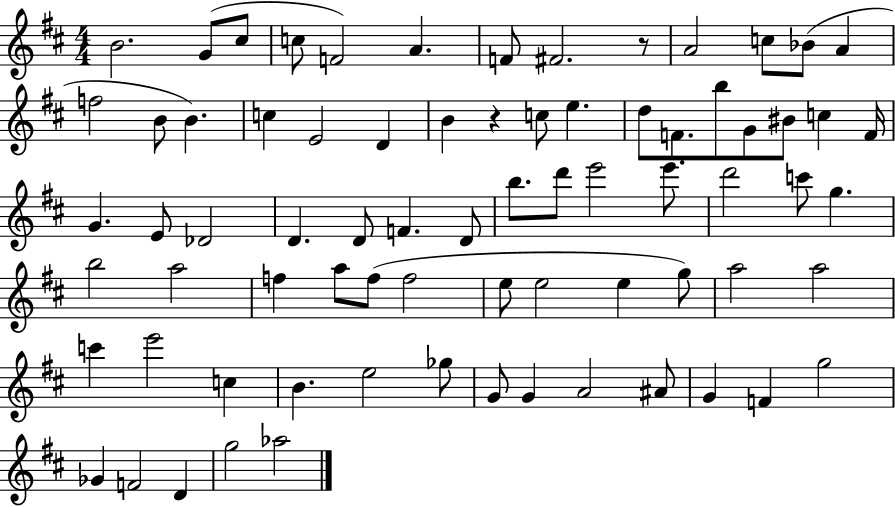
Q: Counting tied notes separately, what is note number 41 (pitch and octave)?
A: C6